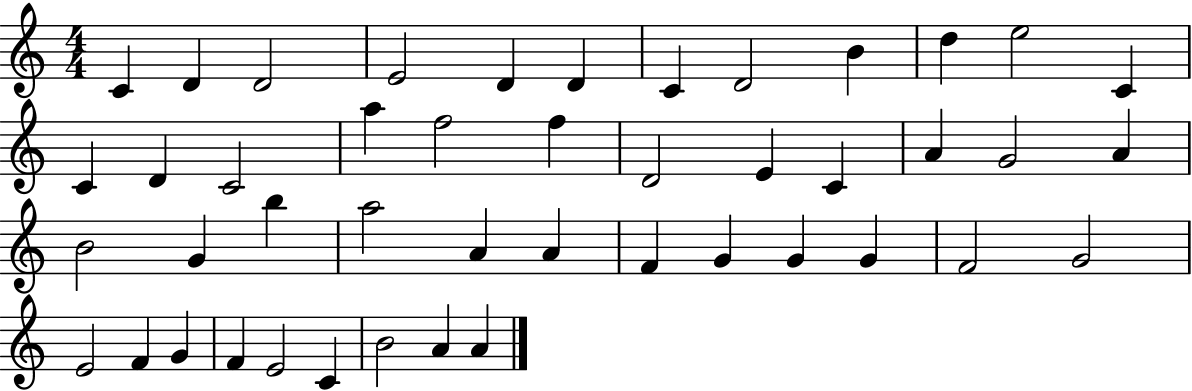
X:1
T:
M:4/4
L:1/8
K:C
C2 D2 D4 | E4 D2 D2 | C2 D4 B2 | d2 e4 C2 |
C2 D2 C4 | a2 f4 f2 | D4 E2 C2 | A2 G4 A2 |
B4 G2 b2 | a4 A2 A2 | F2 G2 G2 G2 | F4 G4 |
E4 F2 G2 | F2 E4 C2 | B4 A2 A2 |]